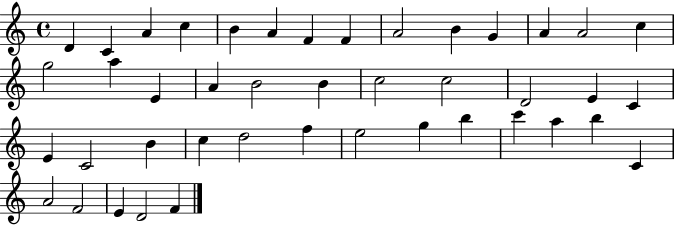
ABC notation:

X:1
T:
M:C
L:1/8
K:C
D2 C2 A2 c2 | B2 A2 F2 F2 | A4 B2 G2 | A2 A4 c2 |
g4 a2 E2 | A2 B4 B2 | c4 c4 | D4 E2 C2 |
E2 C4 B2 | c2 d4 f2 | e4 g2 b2 | c'2 a2 b2 C2 |
A4 F4 | E2 D4 F2 |]